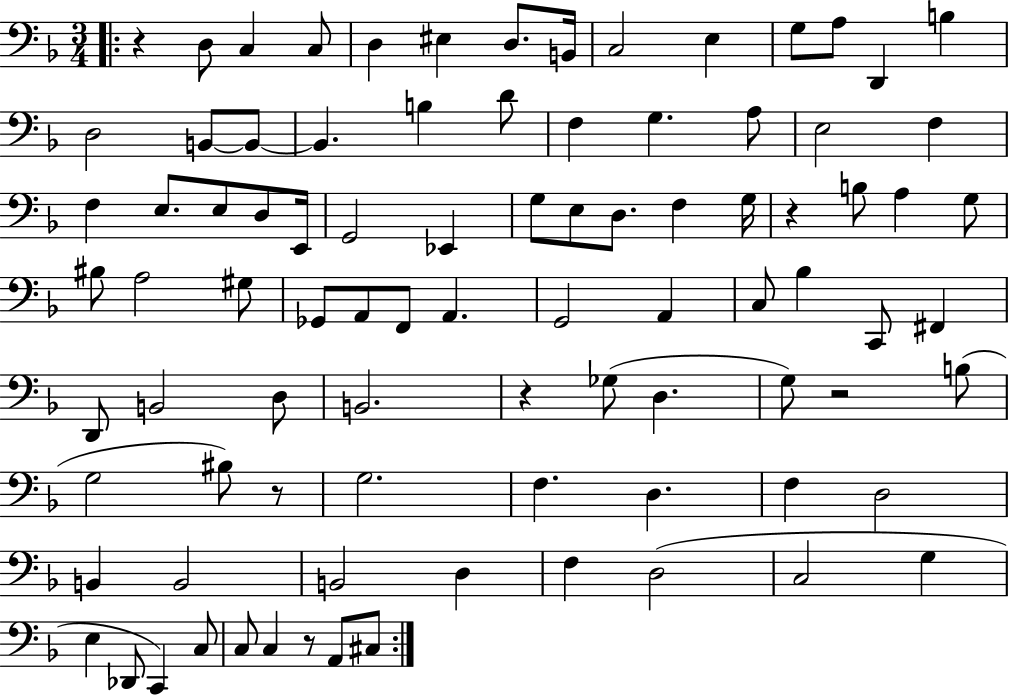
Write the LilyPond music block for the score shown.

{
  \clef bass
  \numericTimeSignature
  \time 3/4
  \key f \major
  \repeat volta 2 { \bar ".|:" r4 d8 c4 c8 | d4 eis4 d8. b,16 | c2 e4 | g8 a8 d,4 b4 | \break d2 b,8~ b,8~ | b,4. b4 d'8 | f4 g4. a8 | e2 f4 | \break f4 e8. e8 d8 e,16 | g,2 ees,4 | g8 e8 d8. f4 g16 | r4 b8 a4 g8 | \break bis8 a2 gis8 | ges,8 a,8 f,8 a,4. | g,2 a,4 | c8 bes4 c,8 fis,4 | \break d,8 b,2 d8 | b,2. | r4 ges8( d4. | g8) r2 b8( | \break g2 bis8) r8 | g2. | f4. d4. | f4 d2 | \break b,4 b,2 | b,2 d4 | f4 d2( | c2 g4 | \break e4 des,8 c,4) c8 | c8 c4 r8 a,8 cis8 | }
}